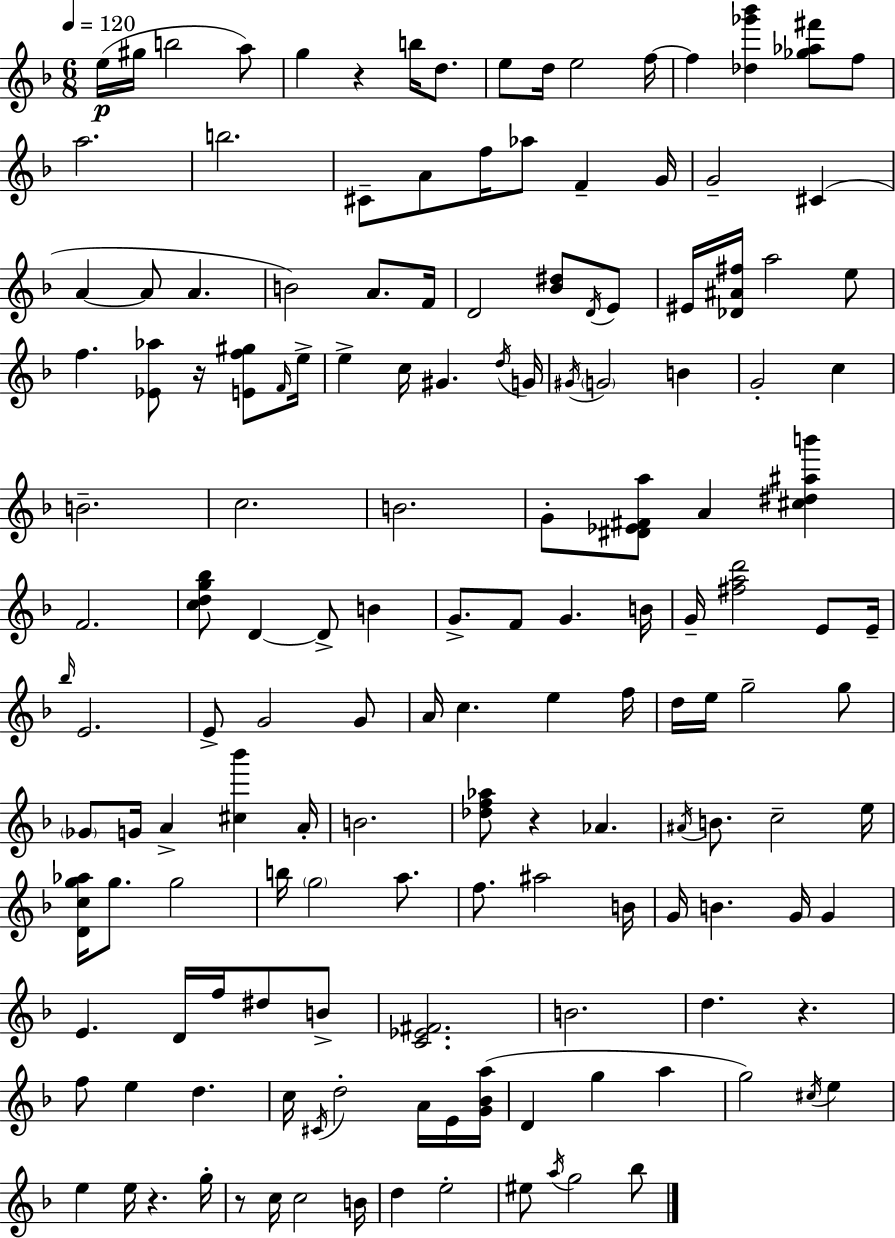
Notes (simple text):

E5/s G#5/s B5/h A5/e G5/q R/q B5/s D5/e. E5/e D5/s E5/h F5/s F5/q [Db5,Gb6,Bb6]/q [Gb5,Ab5,F#6]/e F5/e A5/h. B5/h. C#4/e A4/e F5/s Ab5/e F4/q G4/s G4/h C#4/q A4/q A4/e A4/q. B4/h A4/e. F4/s D4/h [Bb4,D#5]/e {D4/s} E4/e E#4/s [Db4,A#4,F#5]/s A5/h E5/e F5/q. [Eb4,Ab5]/e R/s [E4,F5,G#5]/e {F4/s} E5/s E5/q C5/s G#4/q. {D5/s} G4/s {G#4/s} G4/h B4/q G4/h C5/q B4/h. C5/h. B4/h. G4/e [D#4,Eb4,F#4,A5]/e A4/q [C#5,D#5,A#5,B6]/q F4/h. [C5,D5,G5,Bb5]/e D4/q D4/e B4/q G4/e. F4/e G4/q. B4/s G4/s [F#5,A5,D6]/h E4/e E4/s {Bb5/s} E4/h. E4/e G4/h G4/e A4/s C5/q. E5/q F5/s D5/s E5/s G5/h G5/e Gb4/e G4/s A4/q [C#5,Bb6]/q A4/s B4/h. [Db5,F5,Ab5]/e R/q Ab4/q. {A#4/s} B4/e. C5/h E5/s [D4,C5,G5,Ab5]/s G5/e. G5/h B5/s G5/h A5/e. F5/e. A#5/h B4/s G4/s B4/q. G4/s G4/q E4/q. D4/s F5/s D#5/e B4/e [C4,Eb4,F#4]/h. B4/h. D5/q. R/q. F5/e E5/q D5/q. C5/s {C#4/s} D5/h A4/s E4/s [G4,Bb4,A5]/s D4/q G5/q A5/q G5/h {C#5/s} E5/q E5/q E5/s R/q. G5/s R/e C5/s C5/h B4/s D5/q E5/h E#5/e {A5/s} G5/h Bb5/e